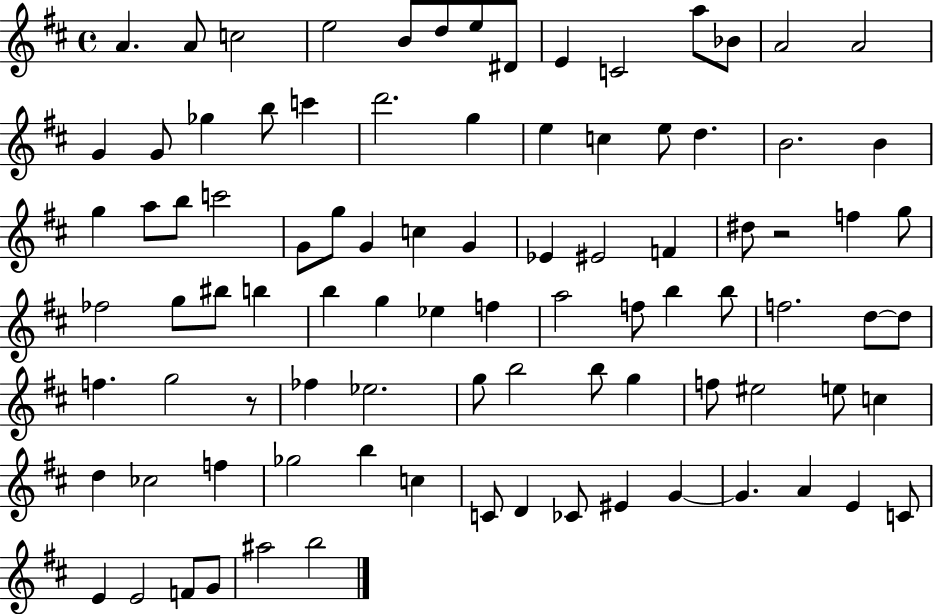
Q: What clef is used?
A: treble